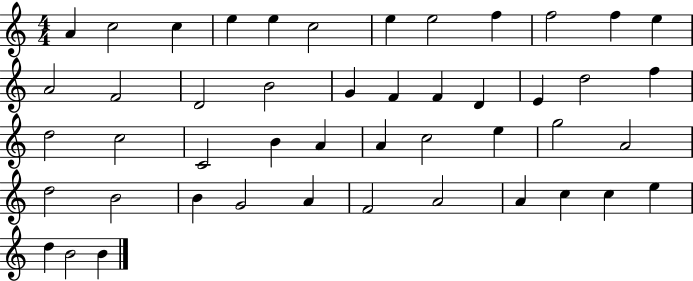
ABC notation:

X:1
T:
M:4/4
L:1/8
K:C
A2 c4 c2 | e2 e2 c4 | e2 e4 f2 | f4 f2 e2 |
A4 F4 | D4 B4 | G2 F2 F2 D2 | E2 d4 f2 |
d4 c4 | C4 B2 A2 | A2 c4 e2 | g4 A4 |
d4 B4 | B2 G4 A2 | F4 A4 | A2 c2 c2 e2 |
d2 B4 B2 |]